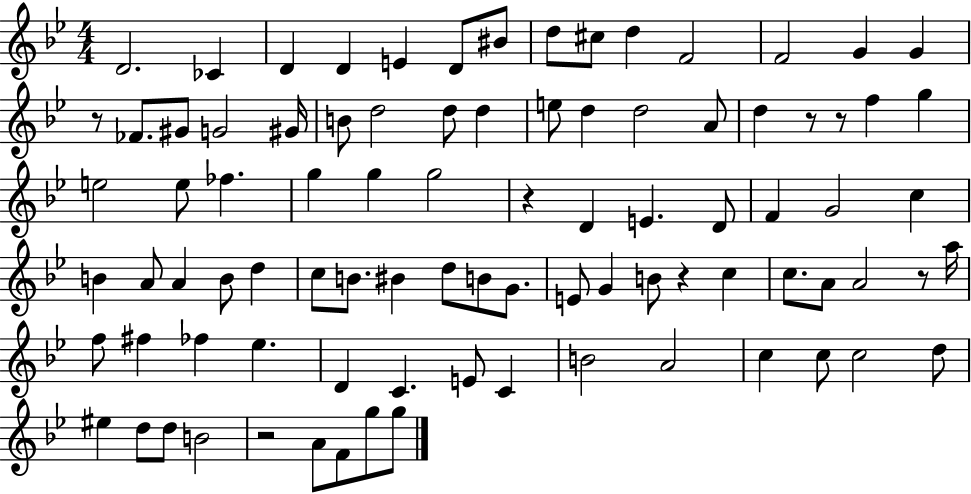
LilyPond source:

{
  \clef treble
  \numericTimeSignature
  \time 4/4
  \key bes \major
  d'2. ces'4 | d'4 d'4 e'4 d'8 bis'8 | d''8 cis''8 d''4 f'2 | f'2 g'4 g'4 | \break r8 fes'8. gis'8 g'2 gis'16 | b'8 d''2 d''8 d''4 | e''8 d''4 d''2 a'8 | d''4 r8 r8 f''4 g''4 | \break e''2 e''8 fes''4. | g''4 g''4 g''2 | r4 d'4 e'4. d'8 | f'4 g'2 c''4 | \break b'4 a'8 a'4 b'8 d''4 | c''8 b'8. bis'4 d''8 b'8 g'8. | e'8 g'4 b'8 r4 c''4 | c''8. a'8 a'2 r8 a''16 | \break f''8 fis''4 fes''4 ees''4. | d'4 c'4. e'8 c'4 | b'2 a'2 | c''4 c''8 c''2 d''8 | \break eis''4 d''8 d''8 b'2 | r2 a'8 f'8 g''8 g''8 | \bar "|."
}